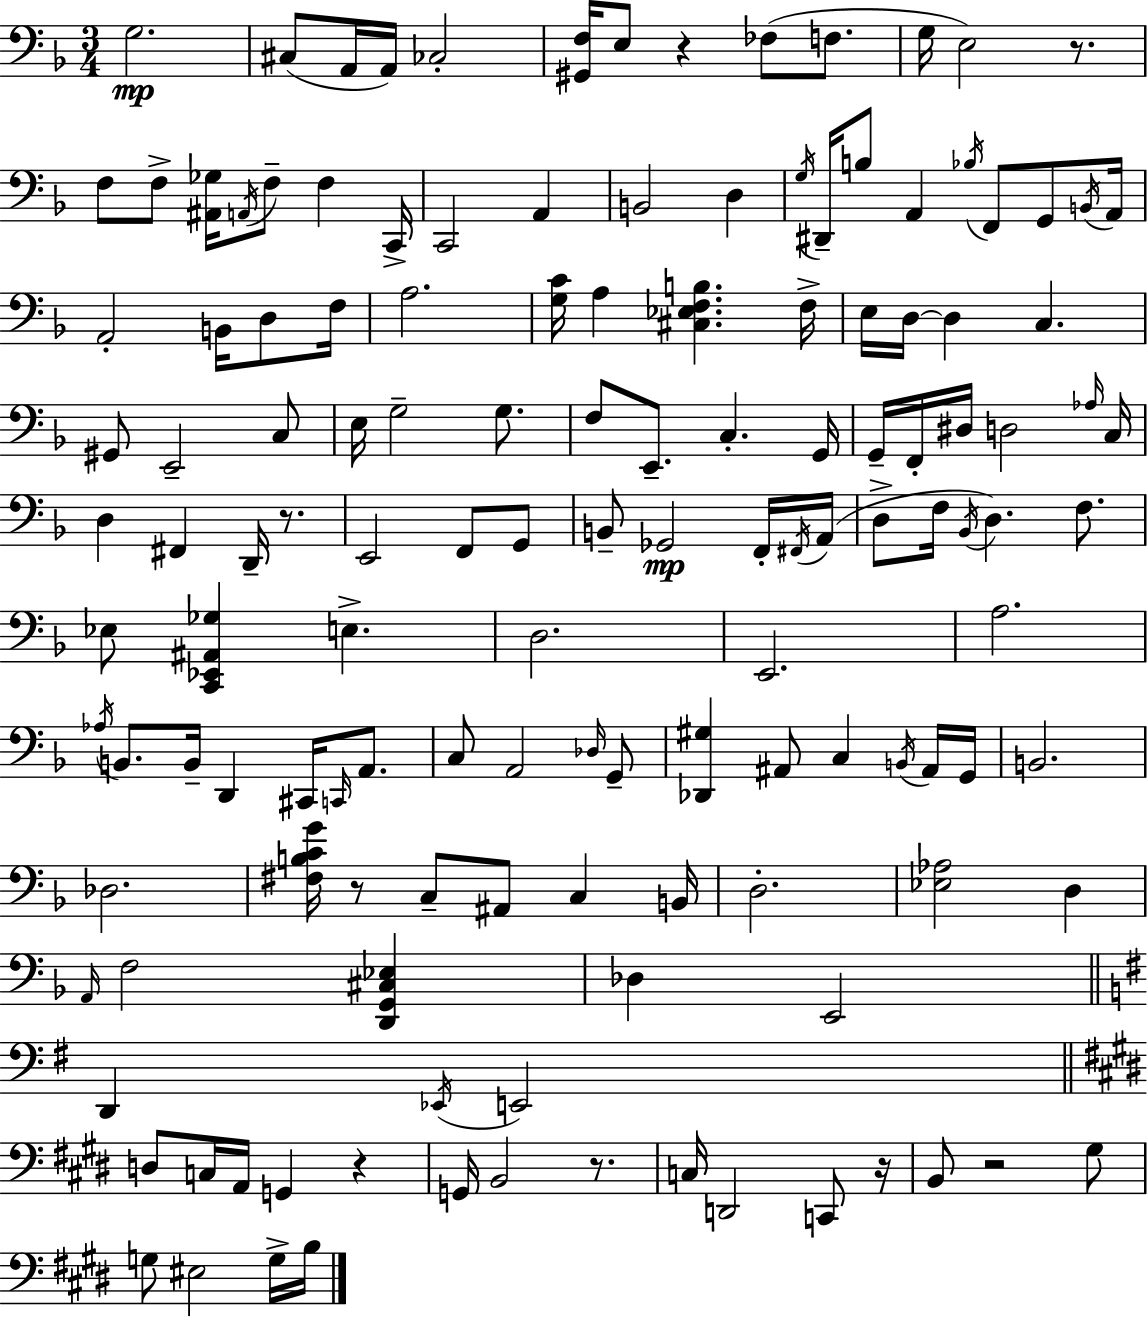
{
  \clef bass
  \numericTimeSignature
  \time 3/4
  \key d \minor
  g2.\mp | cis8( a,16 a,16) ces2-. | <gis, f>16 e8 r4 fes8( f8. | g16 e2) r8. | \break f8 f8-> <ais, ges>16 \acciaccatura { a,16 } f8-- f4 c,16-> | c,2 a,4 | b,2 d4 | \acciaccatura { g16 } dis,16-- b8 a,4 \acciaccatura { bes16 } f,8 g,8 \acciaccatura { b,16 } a,16 | \break a,2-. b,16 d8 f16 | a2. | <g c'>16 a4 <cis ees f b>4. f16-> | e16 d16~ d4 c4. | \break gis,8 e,2-- c8 | e16 g2-- g8. | f8 e,8.-- c4.-. g,16 | g,16-- f,16-. dis16 d2 \grace { aes16 } c16 | \break d4 fis,4 d,16-- r8. | e,2 f,8 g,8 | b,8-- ges,2\mp f,16-. \acciaccatura { fis,16 }( a,16 | d8-> f16 \acciaccatura { bes,16 }) d4. f8. | \break ees8 <c, ees, ais, ges>4 e4.-> | d2. | e,2. | a2. | \break \acciaccatura { aes16 } b,8. b,16-- d,4 cis,16 \grace { c,16 } a,8. | c8 a,2 \grace { des16 } g,8-- | <des, gis>4 ais,8 c4 \acciaccatura { b,16 } ais,16 g,16 | b,2. | \break des2. | <fis b c' g'>16 r8 c8-- ais,8 c4 b,16 | d2.-. | <ees aes>2 d4 | \break \grace { a,16 } f2 <d, g, cis ees>4 | des4 e,2 | \bar "||" \break \key g \major d,4 \acciaccatura { ees,16 } e,2 | \bar "||" \break \key e \major d8 c16 a,16 g,4 r4 | g,16 b,2 r8. | c16 d,2 c,8 r16 | b,8 r2 gis8 | \break g8 eis2 g16-> b16 | \bar "|."
}